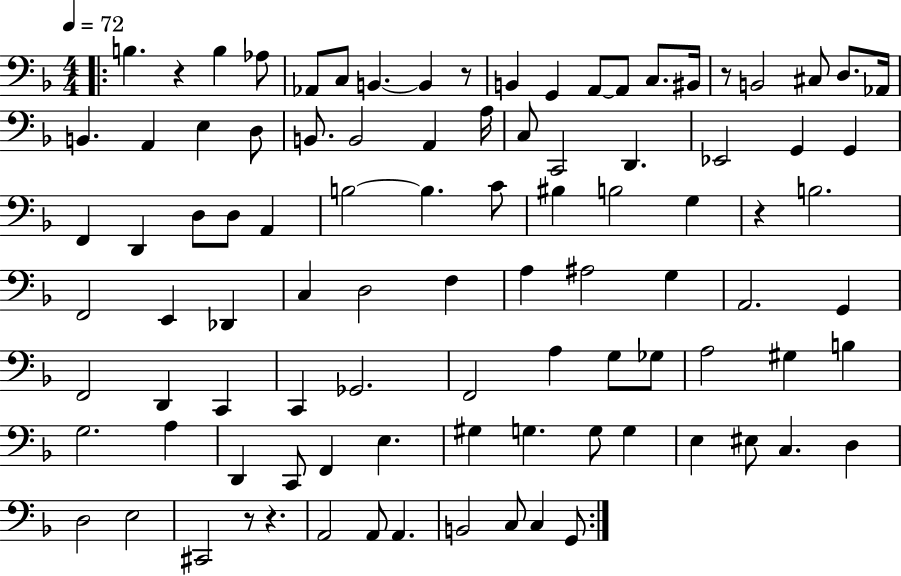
B3/q. R/q B3/q Ab3/e Ab2/e C3/e B2/q. B2/q R/e B2/q G2/q A2/e A2/e C3/e. B#2/s R/e B2/h C#3/e D3/e. Ab2/s B2/q. A2/q E3/q D3/e B2/e. B2/h A2/q A3/s C3/e C2/h D2/q. Eb2/h G2/q G2/q F2/q D2/q D3/e D3/e A2/q B3/h B3/q. C4/e B#3/q B3/h G3/q R/q B3/h. F2/h E2/q Db2/q C3/q D3/h F3/q A3/q A#3/h G3/q A2/h. G2/q F2/h D2/q C2/q C2/q Gb2/h. F2/h A3/q G3/e Gb3/e A3/h G#3/q B3/q G3/h. A3/q D2/q C2/e F2/q E3/q. G#3/q G3/q. G3/e G3/q E3/q E#3/e C3/q. D3/q D3/h E3/h C#2/h R/e R/q. A2/h A2/e A2/q. B2/h C3/e C3/q G2/e